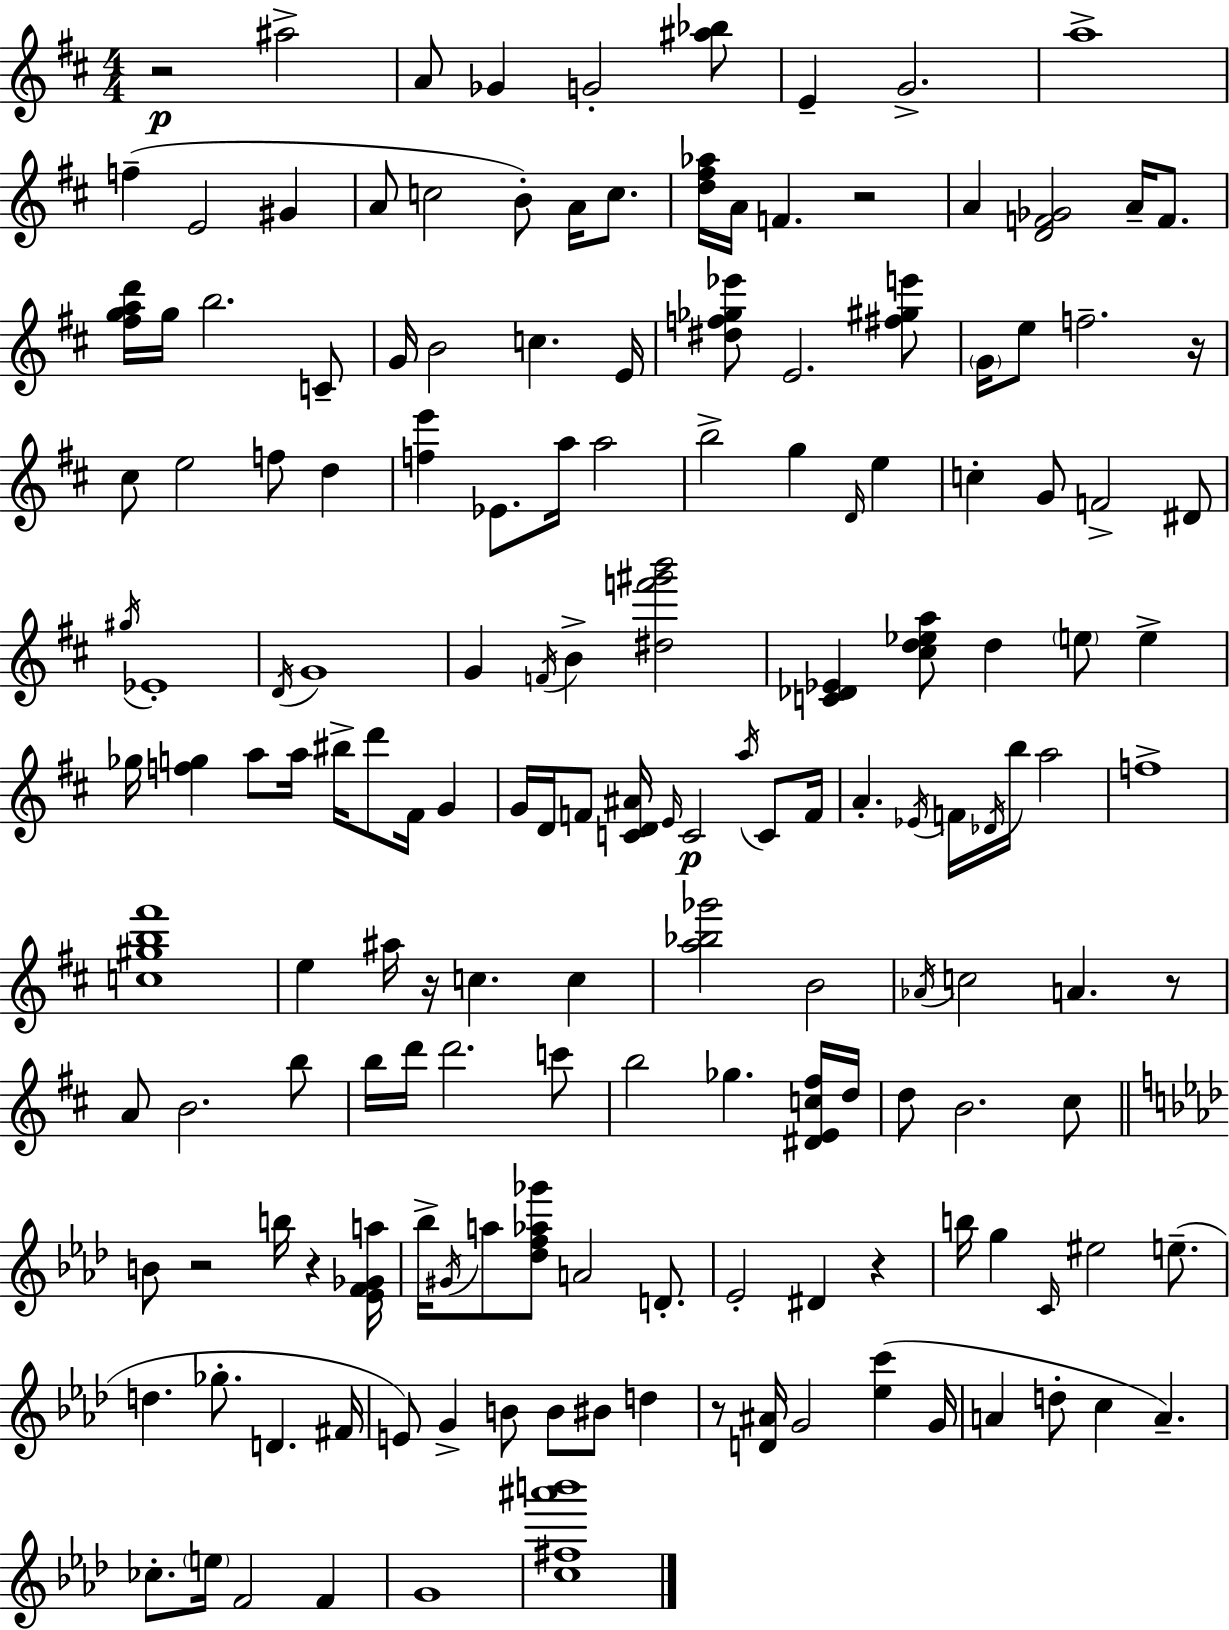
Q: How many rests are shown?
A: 9